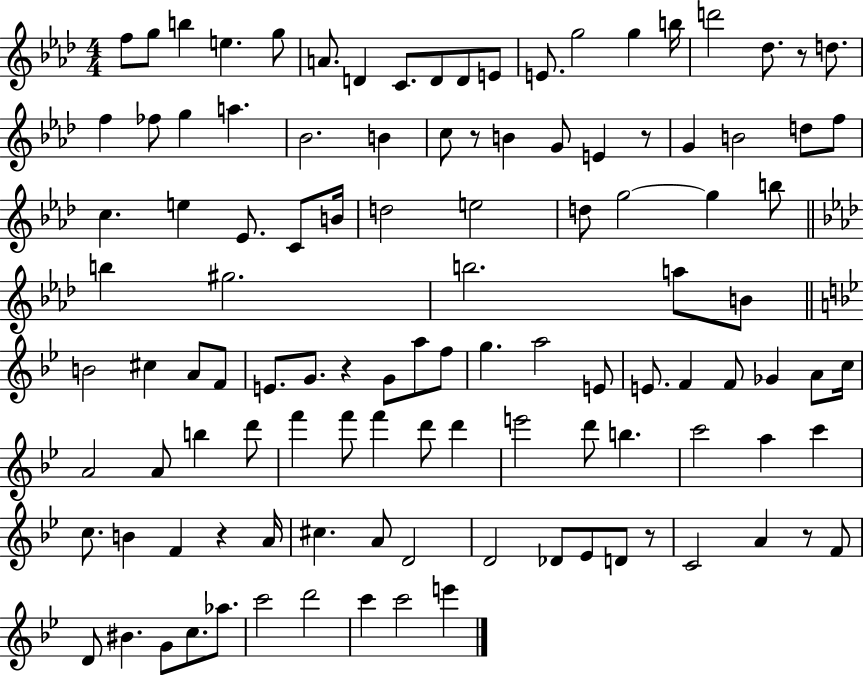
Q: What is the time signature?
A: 4/4